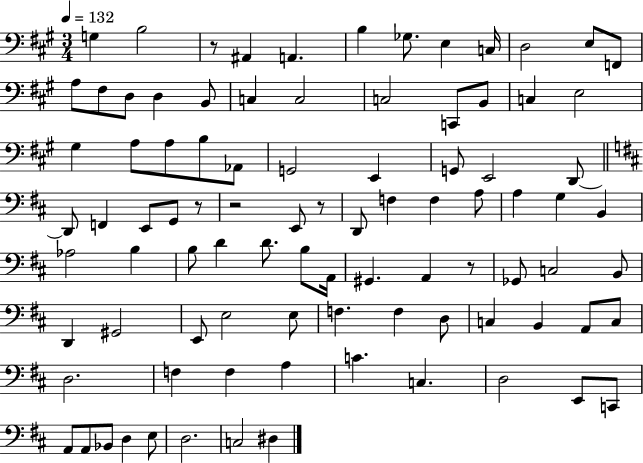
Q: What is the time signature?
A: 3/4